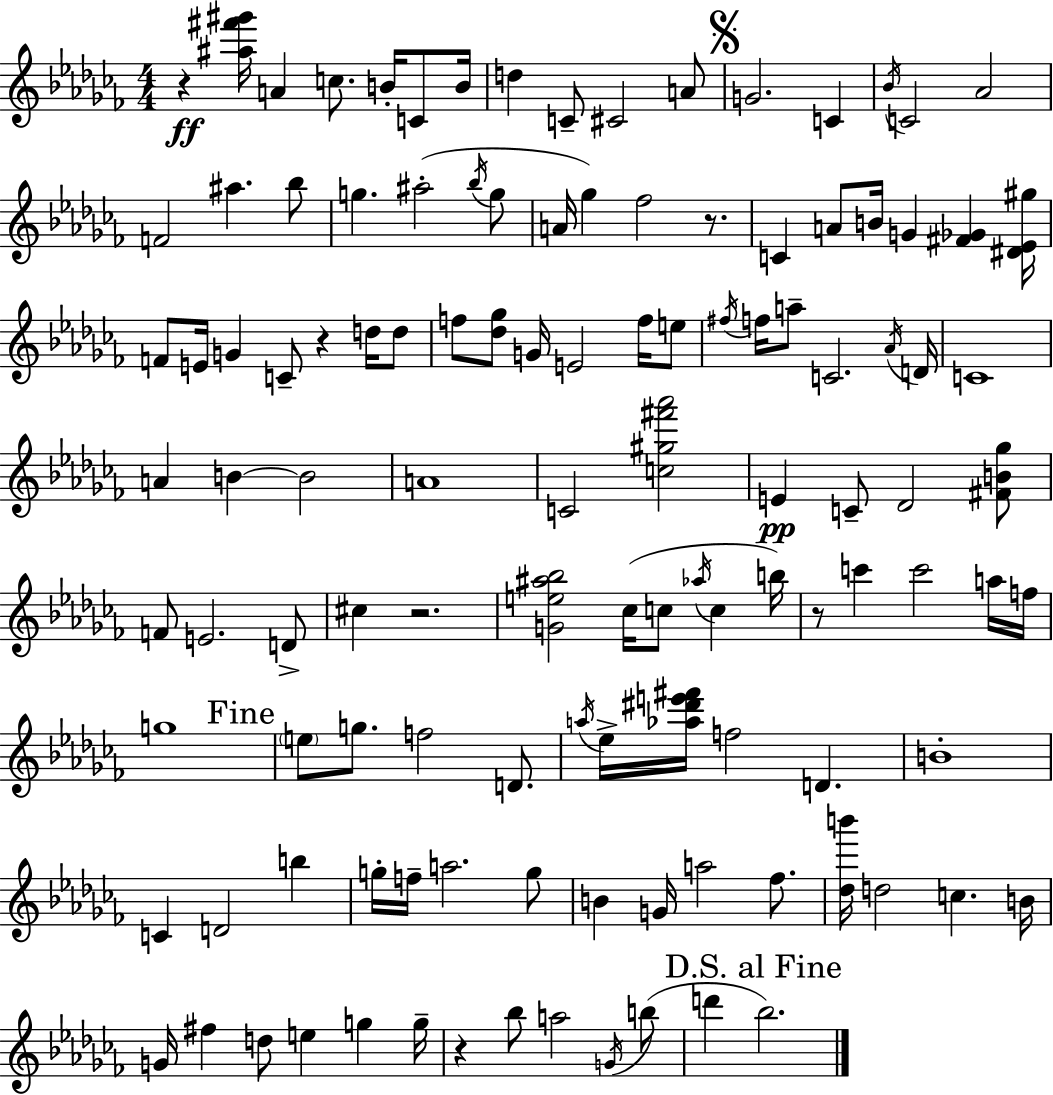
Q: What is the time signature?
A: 4/4